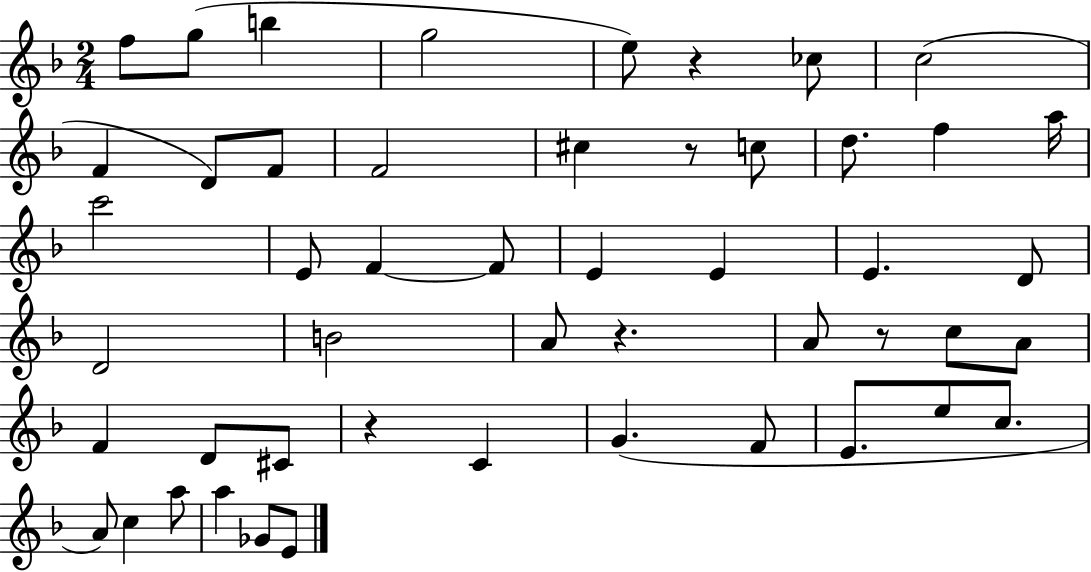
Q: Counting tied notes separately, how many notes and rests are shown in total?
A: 50